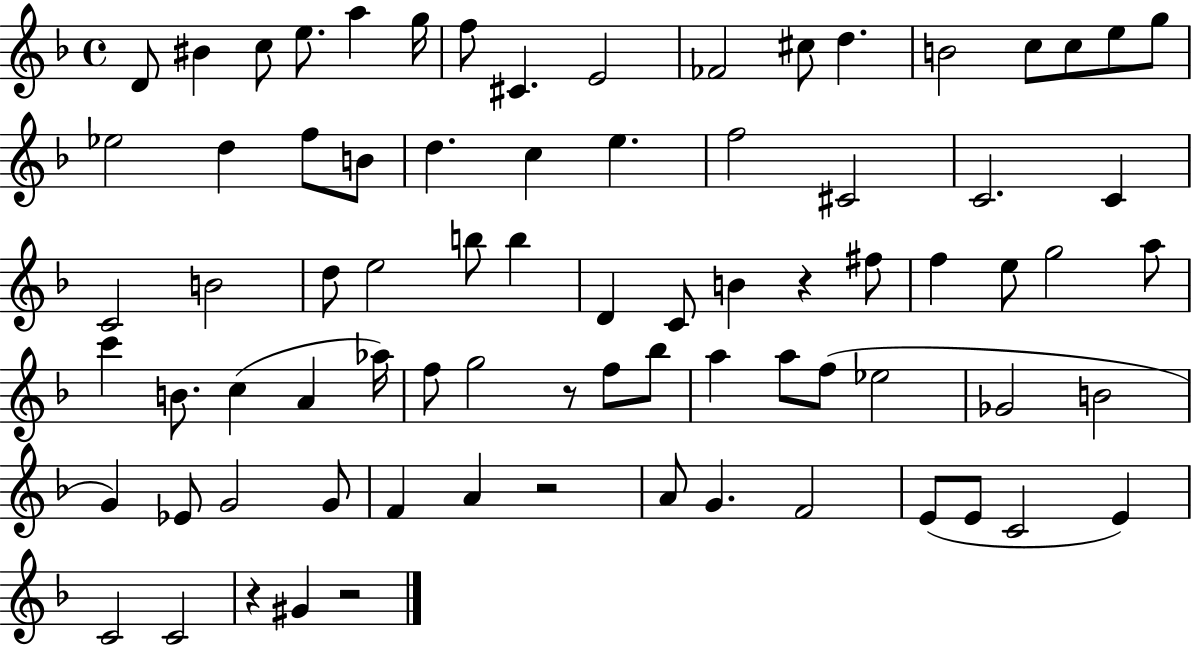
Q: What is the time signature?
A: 4/4